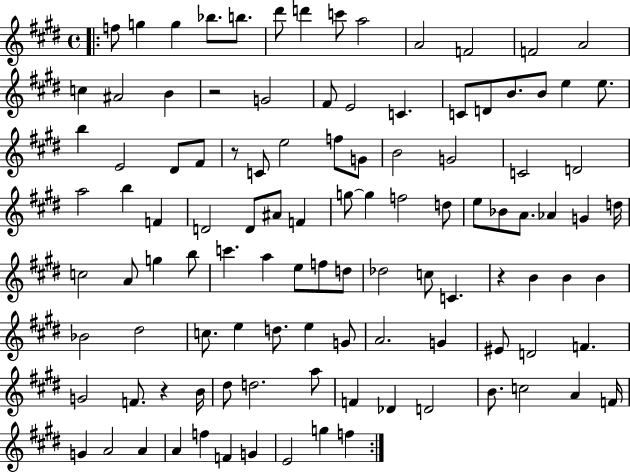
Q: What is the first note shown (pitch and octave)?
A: F5